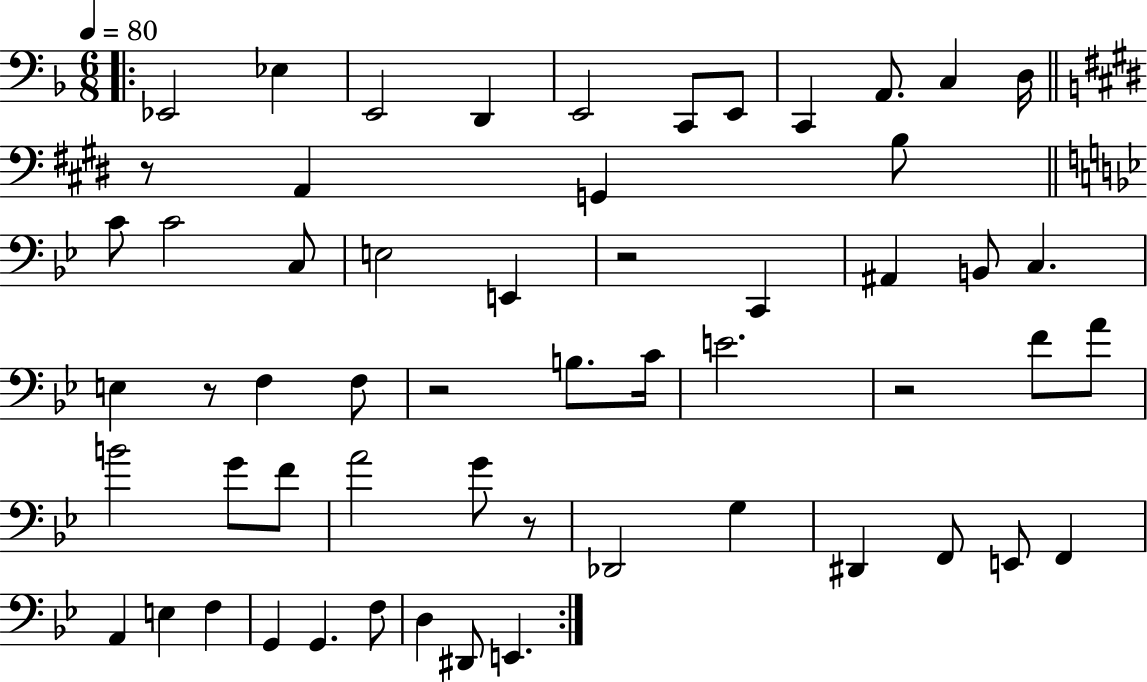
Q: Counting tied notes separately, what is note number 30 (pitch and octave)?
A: F4